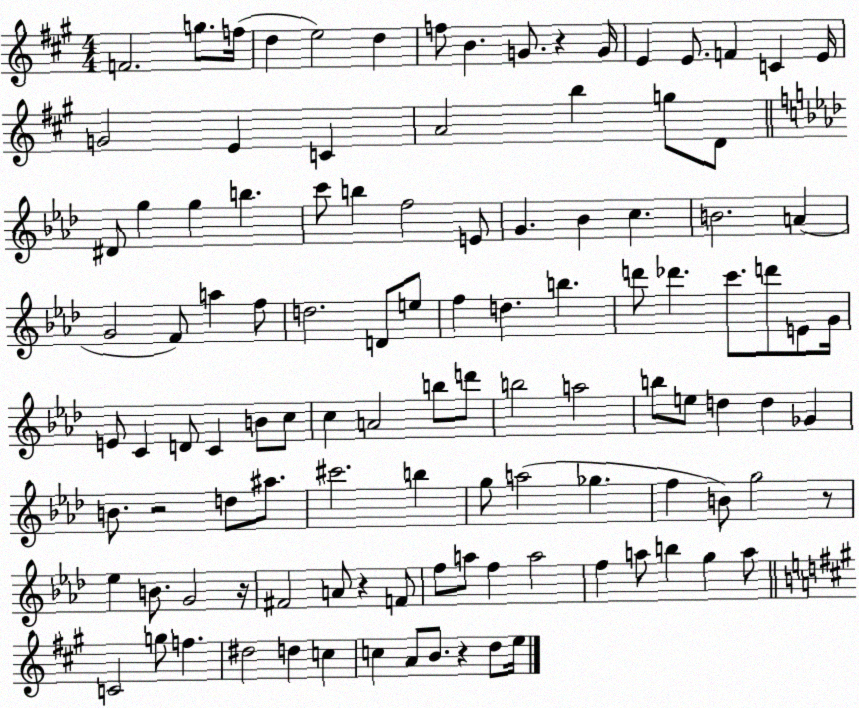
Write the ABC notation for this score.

X:1
T:
M:4/4
L:1/8
K:A
=F6 =g3/2 (=f/2 | d2 e4) d2 | =f B3 =G3/2 z2 =G/2 | E2 E3/2 =F2 =C2 E/2 |
=G4 E2 =C2 | A4 b2 =g D ||
K:Fm
^D g2 g2 =b3 | c' =b2 f4 =E | G3 B2 c3 | =B6 (=A2 |
G4 F) =a2 f | =d6 =D =e | f2 =d3 =b3 | =d' _d'3 c'3/2 =d' =E G/2 |
=E C2 =D C2 =B c | c2 =A4 =b =d' | =b4 =a4 | =b =e =d2 =d2 _G2 |
=B3/2 z4 =d ^a3/2 | ^c'6 =b2 | g (=a4 _g3 | f2 =B) g4 z |
e2 =B3/2 G4 z/2 | ^F4 =A z2 =F | f =a f2 =a4 | f2 =a =b2 g2 =a ||
K:A
=C4 =g =f3 | ^d4 =d2 =c2 | =c2 A B3/2 z2 d e/2 |]